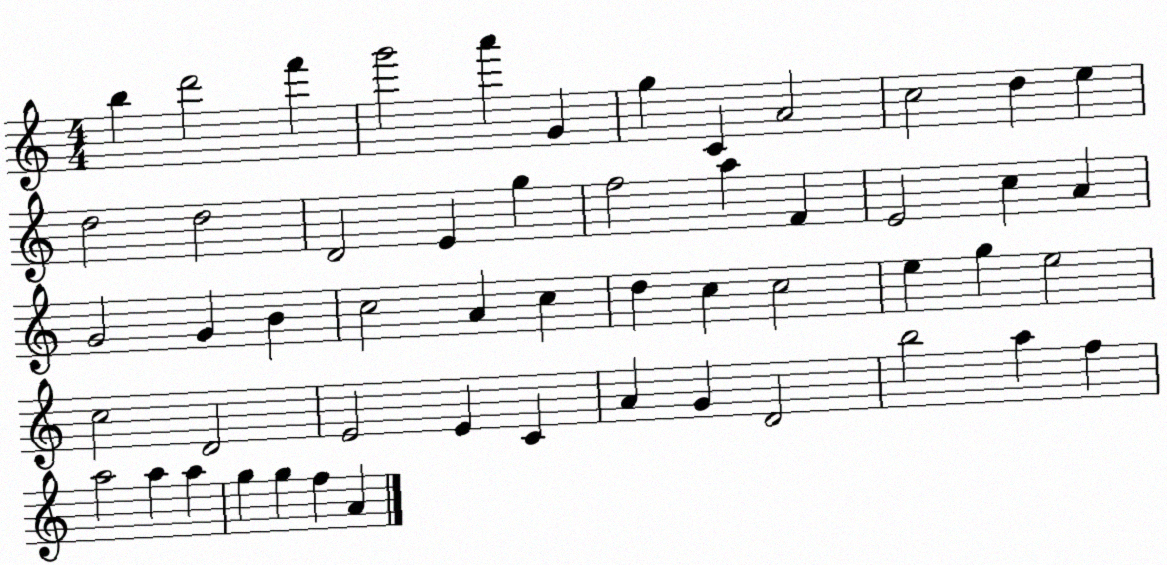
X:1
T:
M:4/4
L:1/8
K:C
b2 d'4 f'2 | g'4 a'2 G2 | g2 C2 A4 | c4 d2 e2 |
d4 d4 | D4 E2 g2 | f4 a2 F2 | E4 c2 A2 |
G4 G2 B2 | c4 A2 c2 | d2 c2 c4 | e2 g2 e4 |
c4 D4 | E4 E2 C2 | A2 G2 D4 | b4 a2 f2 |
a4 a2 a2 | g2 g2 f2 A2 |]